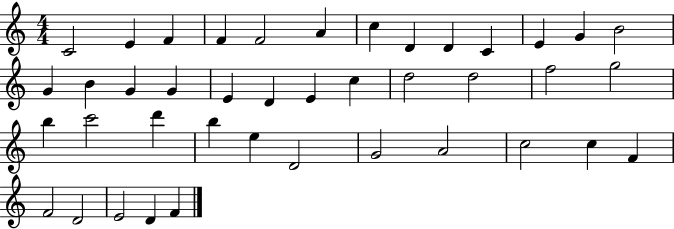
X:1
T:
M:4/4
L:1/8
K:C
C4 E2 F2 | F2 F4 A2 | c2 D2 D2 C2 | E2 G2 B4 |
G2 B2 G2 G2 | E2 D2 E2 c2 | d4 d4 | f4 g4 |
b2 c'4 d'2 | b2 e2 D4 | G4 A4 | c4 c2 F2 |
F4 D4 | E4 D2 F2 |]